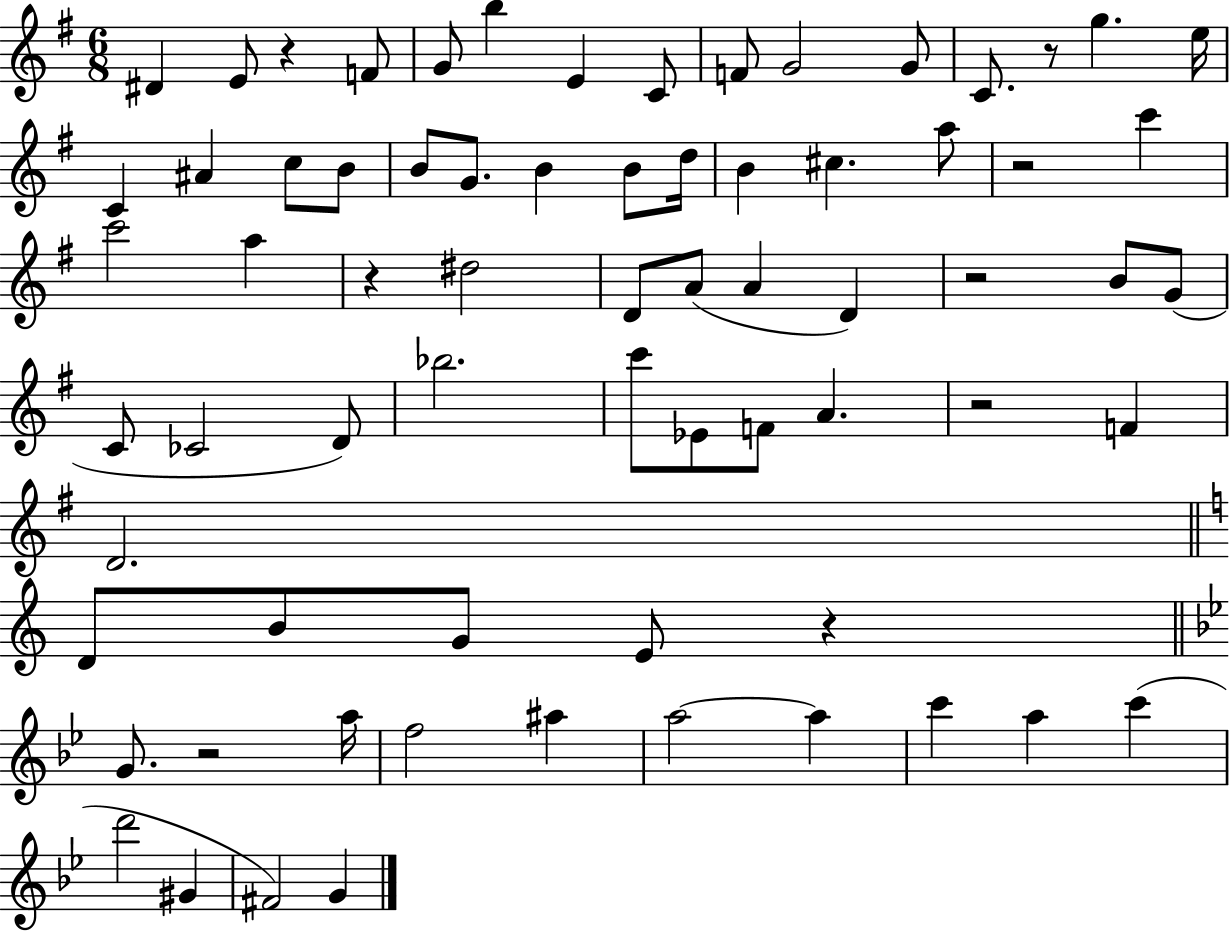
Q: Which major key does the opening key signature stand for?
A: G major